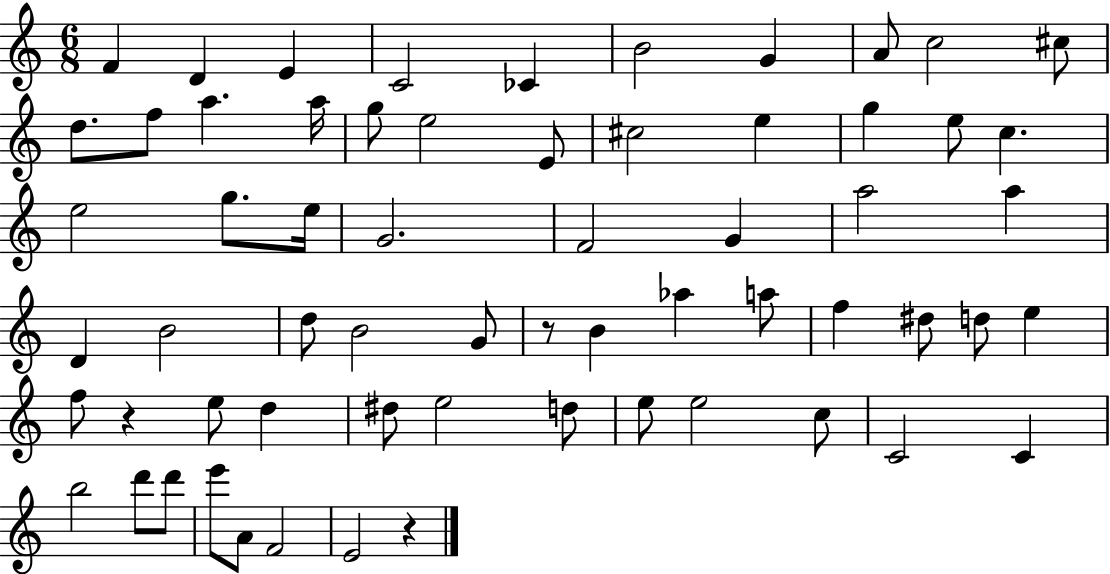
X:1
T:
M:6/8
L:1/8
K:C
F2 D2 E2 | C4 _C2 | B4 G2 | A c4 ^c |
d3/2 f a3 a/2 | g e4 E | ^c4 e2 | g2 e c3 |
e4 g3/2 e/2 | G6 | F4 G2 | a4 a2 |
D2 B4 | d B4 G | z B2 _a2 =a | f2 ^d =d e2 |
f z2 e d2 | ^d e4 =d | e e4 c | C4 C2 |
b4 d' d' | e' A F4 | E4 z2 |]